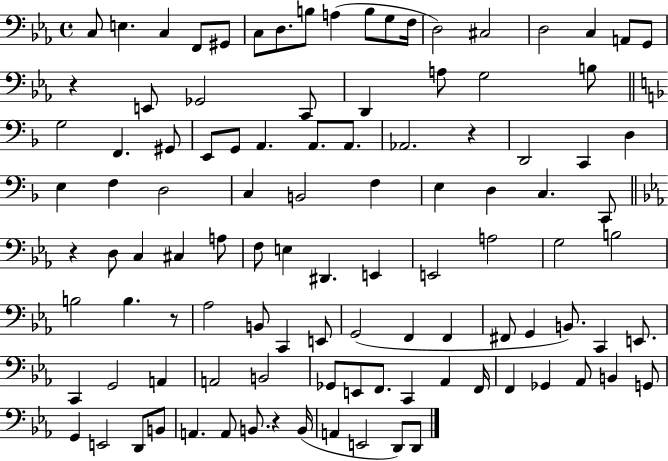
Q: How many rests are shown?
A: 5